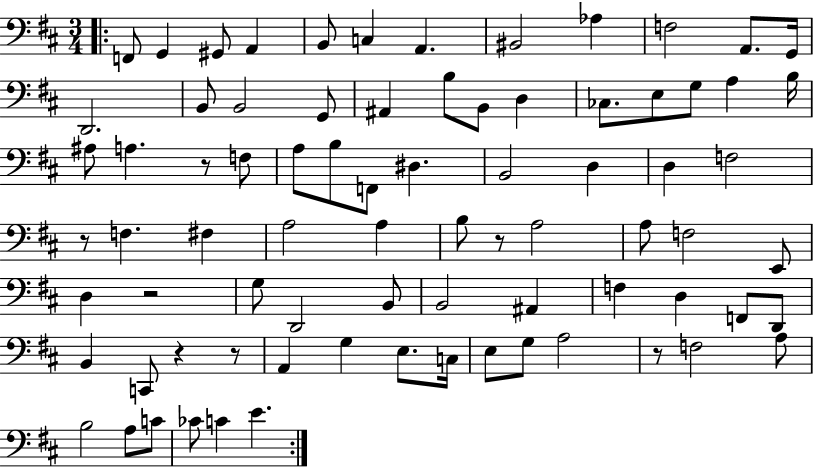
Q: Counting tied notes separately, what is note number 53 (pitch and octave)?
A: D3